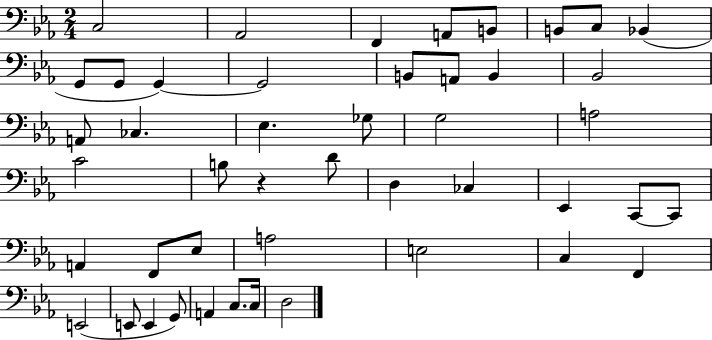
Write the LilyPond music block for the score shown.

{
  \clef bass
  \numericTimeSignature
  \time 2/4
  \key ees \major
  c2 | aes,2 | f,4 a,8 b,8 | b,8 c8 bes,4( | \break g,8 g,8 g,4~) | g,2 | b,8 a,8 b,4 | bes,2 | \break a,8 ces4. | ees4. ges8 | g2 | a2 | \break c'2 | b8 r4 d'8 | d4 ces4 | ees,4 c,8~ c,8 | \break a,4 f,8 ees8 | a2 | e2 | c4 f,4 | \break e,2( | e,8 e,4 g,8) | a,4 c8. c16 | d2 | \break \bar "|."
}